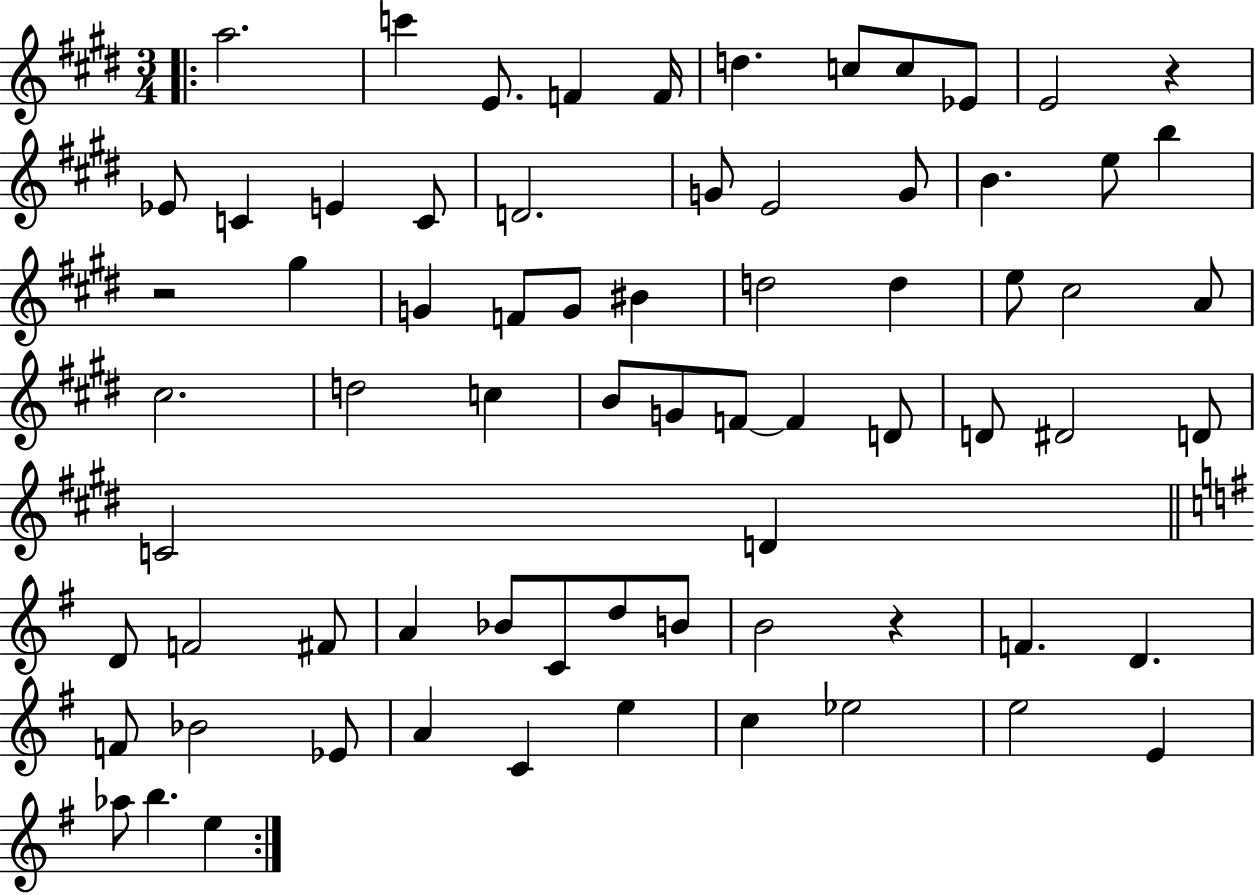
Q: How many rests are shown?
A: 3